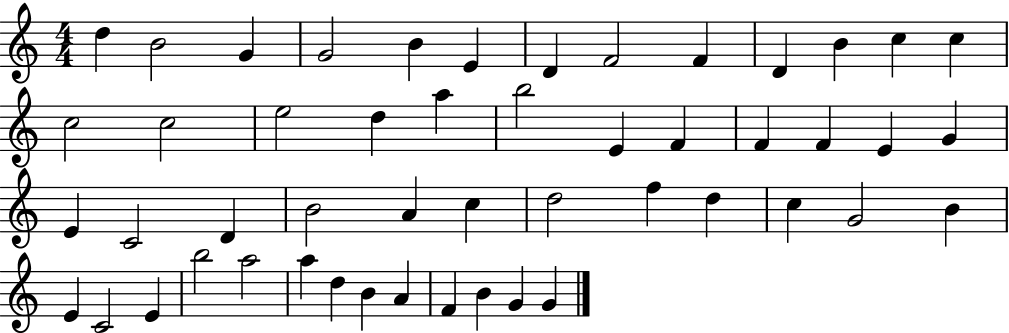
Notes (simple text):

D5/q B4/h G4/q G4/h B4/q E4/q D4/q F4/h F4/q D4/q B4/q C5/q C5/q C5/h C5/h E5/h D5/q A5/q B5/h E4/q F4/q F4/q F4/q E4/q G4/q E4/q C4/h D4/q B4/h A4/q C5/q D5/h F5/q D5/q C5/q G4/h B4/q E4/q C4/h E4/q B5/h A5/h A5/q D5/q B4/q A4/q F4/q B4/q G4/q G4/q